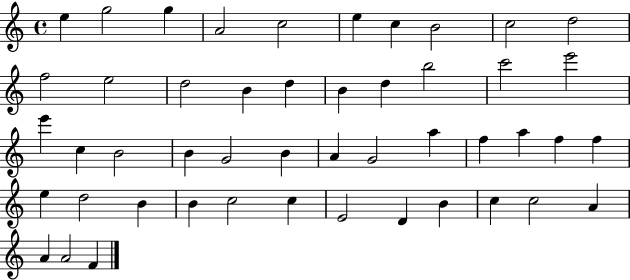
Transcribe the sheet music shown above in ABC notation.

X:1
T:
M:C
L:1/8
K:C
e2 g4 g2 | A4 c4 | e2 c2 B4 | c4 d4 |
f4 e4 | d4 B2 d2 | B2 d2 b4 | c'4 e'4 |
e'2 c2 B4 | B2 G4 B2 | A2 G4 a2 | f2 a2 f2 f2 |
e2 d4 B2 | B2 c4 c2 | E4 D2 B2 | c2 c4 A2 |
A2 A4 F2 |]